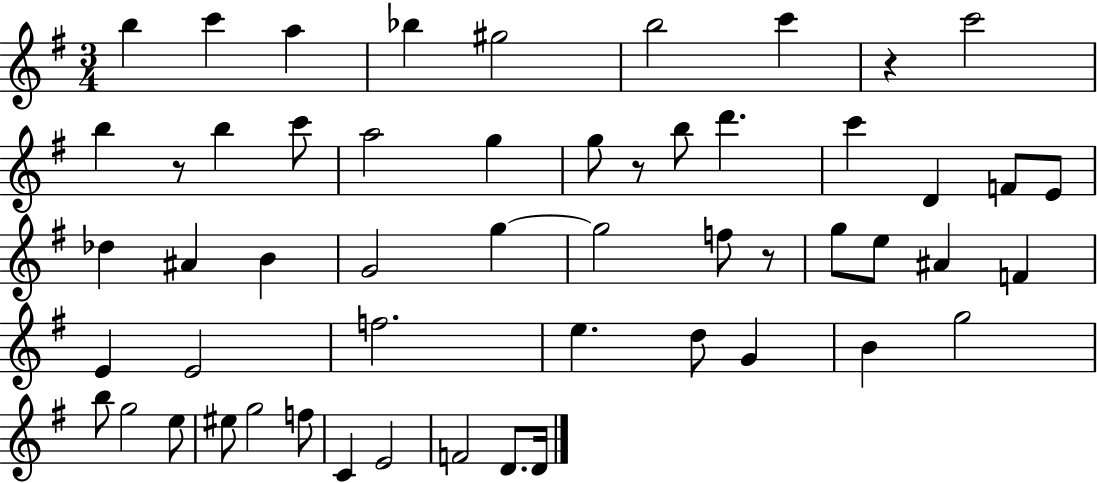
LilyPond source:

{
  \clef treble
  \numericTimeSignature
  \time 3/4
  \key g \major
  b''4 c'''4 a''4 | bes''4 gis''2 | b''2 c'''4 | r4 c'''2 | \break b''4 r8 b''4 c'''8 | a''2 g''4 | g''8 r8 b''8 d'''4. | c'''4 d'4 f'8 e'8 | \break des''4 ais'4 b'4 | g'2 g''4~ | g''2 f''8 r8 | g''8 e''8 ais'4 f'4 | \break e'4 e'2 | f''2. | e''4. d''8 g'4 | b'4 g''2 | \break b''8 g''2 e''8 | eis''8 g''2 f''8 | c'4 e'2 | f'2 d'8. d'16 | \break \bar "|."
}